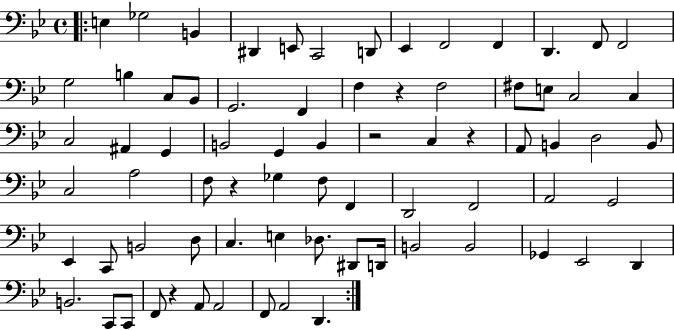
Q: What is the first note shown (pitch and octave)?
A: E3